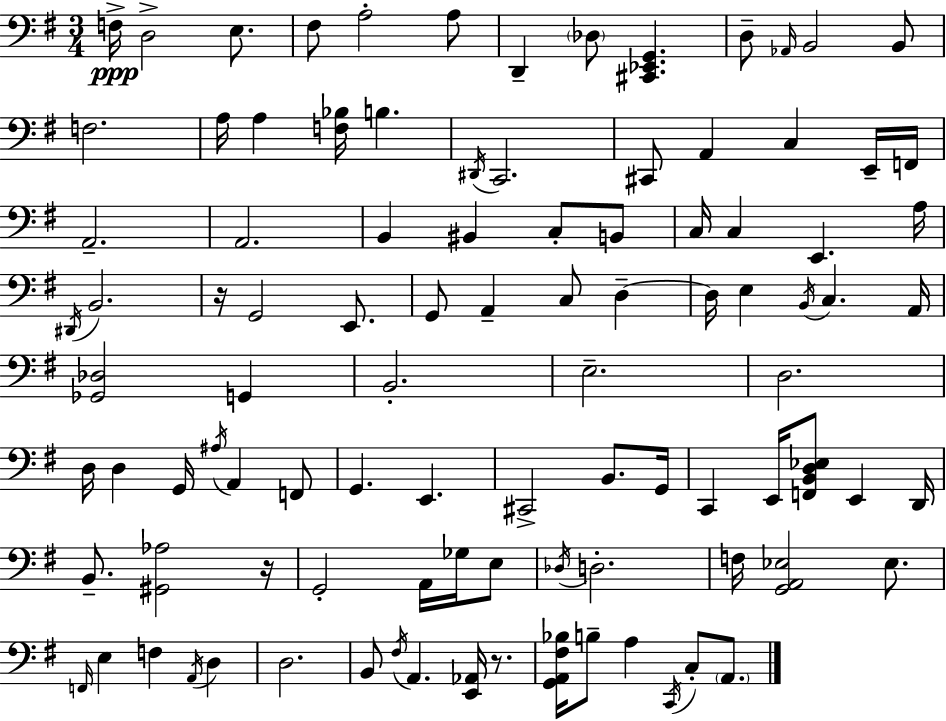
X:1
T:
M:3/4
L:1/8
K:Em clef=bass
!ppp!!accent!=F,/2 !accent!D,4 E,3/2 | F, .A,4 A, | !tenuto!D,,2 _D, [^C,,_E,,G,,]3 | !tenuto!D, {_A,,/2} B,,4 B,, |
=F,6 | A,/2 A,2 [=F,_B,]/2 =B,3 | {/^D,,/2} C,,6 | ^C,, A,,2 =C,2 !tenuto!E,,/2 =F,,/2 |
!tenuto!A,,6 | A,,6 | B,,2 ^B,,2 .C, =B,, | C,/2 C,2 E,,3 A,/2 |
{/^D,,/2} B,,6 | z/2 G,,4 E,,3/2 | G,, !tenuto!A,,2 C, !tenuto!D,2- | D,/2 E,2 {/B,,/2} C,3 A,,/2 |
[_G,,_D,]4 =G,,2 | .B,,6 | !tenuto!E,6 | D,6 |
D,/2 D,2 G,,/2 {/^A,/2} =A,,2 =F,, | G,,3 E,,3 | !accent!^C,,4 B,,3/2 G,,/2 | C,,2 E,,/2 [=F,,B,,D,_E,] =E,,2 D,,/2 |
!tenuto!B,,3/2 [^G,,_A,]4 z/2 | .G,,4 A,,/2 _G,/2 E, | {/_D,/2} .=D,6 | =F,/2 [G,,A,,_E,]4 _E,3/2 |
{=F,,/2} E,2 =F,2 {/A,,/2} D,2 | D,6 | B,, {/F,/2} A,,3 [E,,_A,,]/2 z3/2 | [G,,A,,F,_B,]/2 !tenuto!=B, A,2 {/C,,/2} .C, A,,3/2 |]